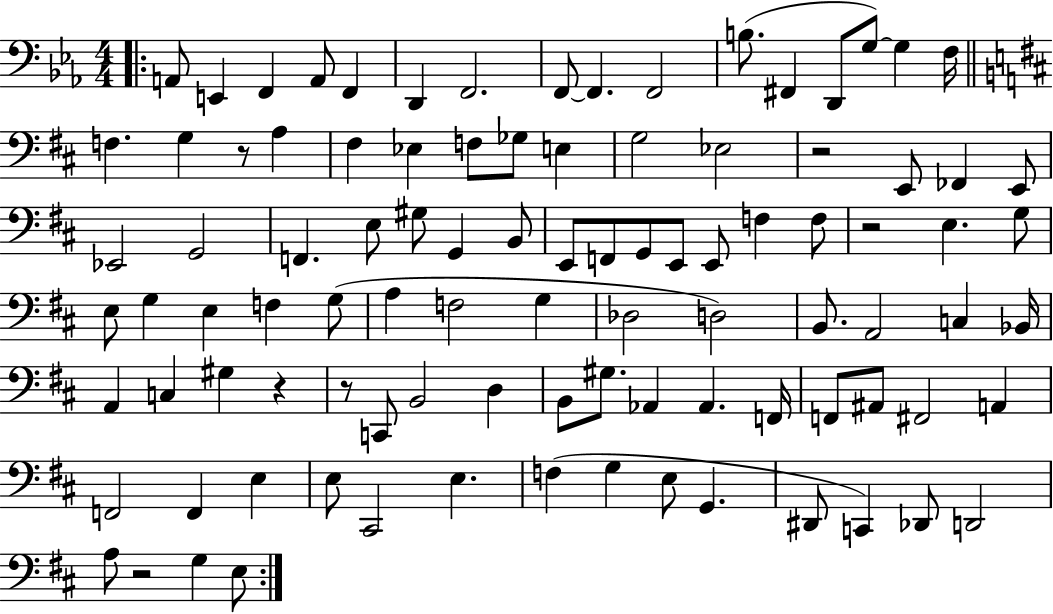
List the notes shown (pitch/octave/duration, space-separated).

A2/e E2/q F2/q A2/e F2/q D2/q F2/h. F2/e F2/q. F2/h B3/e. F#2/q D2/e G3/e G3/q F3/s F3/q. G3/q R/e A3/q F#3/q Eb3/q F3/e Gb3/e E3/q G3/h Eb3/h R/h E2/e Fb2/q E2/e Eb2/h G2/h F2/q. E3/e G#3/e G2/q B2/e E2/e F2/e G2/e E2/e E2/e F3/q F3/e R/h E3/q. G3/e E3/e G3/q E3/q F3/q G3/e A3/q F3/h G3/q Db3/h D3/h B2/e. A2/h C3/q Bb2/s A2/q C3/q G#3/q R/q R/e C2/e B2/h D3/q B2/e G#3/e. Ab2/q Ab2/q. F2/s F2/e A#2/e F#2/h A2/q F2/h F2/q E3/q E3/e C#2/h E3/q. F3/q G3/q E3/e G2/q. D#2/e C2/q Db2/e D2/h A3/e R/h G3/q E3/e